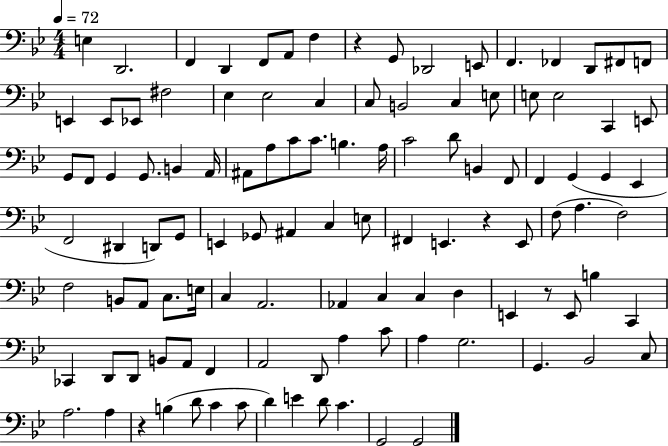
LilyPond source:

{
  \clef bass
  \numericTimeSignature
  \time 4/4
  \key bes \major
  \tempo 4 = 72
  e4 d,2. | f,4 d,4 f,8 a,8 f4 | r4 g,8 des,2 e,8 | f,4. fes,4 d,8 fis,8 f,8 | \break e,4 e,8 ees,8 fis2 | ees4 ees2 c4 | c8 b,2 c4 e8 | e8 e2 c,4 e,8 | \break g,8 f,8 g,4 g,8. b,4 a,16 | ais,8 a8 c'8 c'8. b4. a16 | c'2 d'8 b,4 f,8 | f,4 g,4( g,4 ees,4 | \break f,2 dis,4 d,8) g,8 | e,4 ges,8 ais,4 c4 e8 | fis,4 e,4. r4 e,8 | f8( a4. f2) | \break f2 b,8 a,8 c8. e16 | c4 a,2. | aes,4 c4 c4 d4 | e,4 r8 e,8 b4 c,4 | \break ces,4 d,8 d,8 b,8 a,8 f,4 | a,2 d,8 a4 c'8 | a4 g2. | g,4. bes,2 c8 | \break a2. a4 | r4 b4( d'8 c'4 c'8 | d'4) e'4 d'8 c'4. | g,2 g,2 | \break \bar "|."
}